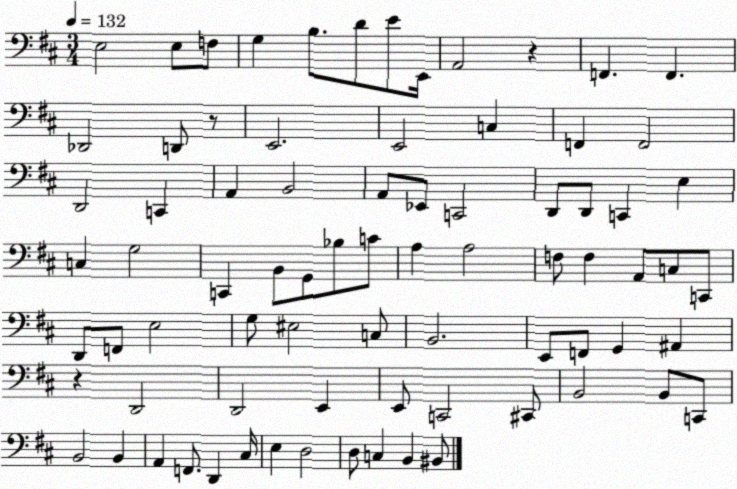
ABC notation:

X:1
T:
M:3/4
L:1/8
Q:1/4=132
K:D clef=bass
E,4 E, =F, | G,2 B,3/2 D E E,,/2 | A,,4 z2 | =F,,3 =F,,3 |
_D,,4 =D,, z | E,,6 | E,,4 =C,2 | =F,,2 =F,,4 |
D,,4 =C,,2 | A,,2 B,,4 | A,, _E,, =C,,4 | D,, D,, =C,,2 E,2 |
=C,2 G,4 | =C,,2 B,, G,, _B, =C | A,2 A,4 | =F, =F,2 A,, =C, =C,, |
D,, =F,, E,4 | G, ^E,4 =C, | B,,6 | E,, =F,, G,,2 ^A,,2 |
z2 D,,4 | D,,4 E,,2 | E,, =C,,4 ^C,, | B,,4 B,, =C,, |
B,,4 B,,2 | A,,2 =F,,3/2 D,,2 C,/2 | E,2 D,4 | D, =C,2 B,,2 ^B,, |]